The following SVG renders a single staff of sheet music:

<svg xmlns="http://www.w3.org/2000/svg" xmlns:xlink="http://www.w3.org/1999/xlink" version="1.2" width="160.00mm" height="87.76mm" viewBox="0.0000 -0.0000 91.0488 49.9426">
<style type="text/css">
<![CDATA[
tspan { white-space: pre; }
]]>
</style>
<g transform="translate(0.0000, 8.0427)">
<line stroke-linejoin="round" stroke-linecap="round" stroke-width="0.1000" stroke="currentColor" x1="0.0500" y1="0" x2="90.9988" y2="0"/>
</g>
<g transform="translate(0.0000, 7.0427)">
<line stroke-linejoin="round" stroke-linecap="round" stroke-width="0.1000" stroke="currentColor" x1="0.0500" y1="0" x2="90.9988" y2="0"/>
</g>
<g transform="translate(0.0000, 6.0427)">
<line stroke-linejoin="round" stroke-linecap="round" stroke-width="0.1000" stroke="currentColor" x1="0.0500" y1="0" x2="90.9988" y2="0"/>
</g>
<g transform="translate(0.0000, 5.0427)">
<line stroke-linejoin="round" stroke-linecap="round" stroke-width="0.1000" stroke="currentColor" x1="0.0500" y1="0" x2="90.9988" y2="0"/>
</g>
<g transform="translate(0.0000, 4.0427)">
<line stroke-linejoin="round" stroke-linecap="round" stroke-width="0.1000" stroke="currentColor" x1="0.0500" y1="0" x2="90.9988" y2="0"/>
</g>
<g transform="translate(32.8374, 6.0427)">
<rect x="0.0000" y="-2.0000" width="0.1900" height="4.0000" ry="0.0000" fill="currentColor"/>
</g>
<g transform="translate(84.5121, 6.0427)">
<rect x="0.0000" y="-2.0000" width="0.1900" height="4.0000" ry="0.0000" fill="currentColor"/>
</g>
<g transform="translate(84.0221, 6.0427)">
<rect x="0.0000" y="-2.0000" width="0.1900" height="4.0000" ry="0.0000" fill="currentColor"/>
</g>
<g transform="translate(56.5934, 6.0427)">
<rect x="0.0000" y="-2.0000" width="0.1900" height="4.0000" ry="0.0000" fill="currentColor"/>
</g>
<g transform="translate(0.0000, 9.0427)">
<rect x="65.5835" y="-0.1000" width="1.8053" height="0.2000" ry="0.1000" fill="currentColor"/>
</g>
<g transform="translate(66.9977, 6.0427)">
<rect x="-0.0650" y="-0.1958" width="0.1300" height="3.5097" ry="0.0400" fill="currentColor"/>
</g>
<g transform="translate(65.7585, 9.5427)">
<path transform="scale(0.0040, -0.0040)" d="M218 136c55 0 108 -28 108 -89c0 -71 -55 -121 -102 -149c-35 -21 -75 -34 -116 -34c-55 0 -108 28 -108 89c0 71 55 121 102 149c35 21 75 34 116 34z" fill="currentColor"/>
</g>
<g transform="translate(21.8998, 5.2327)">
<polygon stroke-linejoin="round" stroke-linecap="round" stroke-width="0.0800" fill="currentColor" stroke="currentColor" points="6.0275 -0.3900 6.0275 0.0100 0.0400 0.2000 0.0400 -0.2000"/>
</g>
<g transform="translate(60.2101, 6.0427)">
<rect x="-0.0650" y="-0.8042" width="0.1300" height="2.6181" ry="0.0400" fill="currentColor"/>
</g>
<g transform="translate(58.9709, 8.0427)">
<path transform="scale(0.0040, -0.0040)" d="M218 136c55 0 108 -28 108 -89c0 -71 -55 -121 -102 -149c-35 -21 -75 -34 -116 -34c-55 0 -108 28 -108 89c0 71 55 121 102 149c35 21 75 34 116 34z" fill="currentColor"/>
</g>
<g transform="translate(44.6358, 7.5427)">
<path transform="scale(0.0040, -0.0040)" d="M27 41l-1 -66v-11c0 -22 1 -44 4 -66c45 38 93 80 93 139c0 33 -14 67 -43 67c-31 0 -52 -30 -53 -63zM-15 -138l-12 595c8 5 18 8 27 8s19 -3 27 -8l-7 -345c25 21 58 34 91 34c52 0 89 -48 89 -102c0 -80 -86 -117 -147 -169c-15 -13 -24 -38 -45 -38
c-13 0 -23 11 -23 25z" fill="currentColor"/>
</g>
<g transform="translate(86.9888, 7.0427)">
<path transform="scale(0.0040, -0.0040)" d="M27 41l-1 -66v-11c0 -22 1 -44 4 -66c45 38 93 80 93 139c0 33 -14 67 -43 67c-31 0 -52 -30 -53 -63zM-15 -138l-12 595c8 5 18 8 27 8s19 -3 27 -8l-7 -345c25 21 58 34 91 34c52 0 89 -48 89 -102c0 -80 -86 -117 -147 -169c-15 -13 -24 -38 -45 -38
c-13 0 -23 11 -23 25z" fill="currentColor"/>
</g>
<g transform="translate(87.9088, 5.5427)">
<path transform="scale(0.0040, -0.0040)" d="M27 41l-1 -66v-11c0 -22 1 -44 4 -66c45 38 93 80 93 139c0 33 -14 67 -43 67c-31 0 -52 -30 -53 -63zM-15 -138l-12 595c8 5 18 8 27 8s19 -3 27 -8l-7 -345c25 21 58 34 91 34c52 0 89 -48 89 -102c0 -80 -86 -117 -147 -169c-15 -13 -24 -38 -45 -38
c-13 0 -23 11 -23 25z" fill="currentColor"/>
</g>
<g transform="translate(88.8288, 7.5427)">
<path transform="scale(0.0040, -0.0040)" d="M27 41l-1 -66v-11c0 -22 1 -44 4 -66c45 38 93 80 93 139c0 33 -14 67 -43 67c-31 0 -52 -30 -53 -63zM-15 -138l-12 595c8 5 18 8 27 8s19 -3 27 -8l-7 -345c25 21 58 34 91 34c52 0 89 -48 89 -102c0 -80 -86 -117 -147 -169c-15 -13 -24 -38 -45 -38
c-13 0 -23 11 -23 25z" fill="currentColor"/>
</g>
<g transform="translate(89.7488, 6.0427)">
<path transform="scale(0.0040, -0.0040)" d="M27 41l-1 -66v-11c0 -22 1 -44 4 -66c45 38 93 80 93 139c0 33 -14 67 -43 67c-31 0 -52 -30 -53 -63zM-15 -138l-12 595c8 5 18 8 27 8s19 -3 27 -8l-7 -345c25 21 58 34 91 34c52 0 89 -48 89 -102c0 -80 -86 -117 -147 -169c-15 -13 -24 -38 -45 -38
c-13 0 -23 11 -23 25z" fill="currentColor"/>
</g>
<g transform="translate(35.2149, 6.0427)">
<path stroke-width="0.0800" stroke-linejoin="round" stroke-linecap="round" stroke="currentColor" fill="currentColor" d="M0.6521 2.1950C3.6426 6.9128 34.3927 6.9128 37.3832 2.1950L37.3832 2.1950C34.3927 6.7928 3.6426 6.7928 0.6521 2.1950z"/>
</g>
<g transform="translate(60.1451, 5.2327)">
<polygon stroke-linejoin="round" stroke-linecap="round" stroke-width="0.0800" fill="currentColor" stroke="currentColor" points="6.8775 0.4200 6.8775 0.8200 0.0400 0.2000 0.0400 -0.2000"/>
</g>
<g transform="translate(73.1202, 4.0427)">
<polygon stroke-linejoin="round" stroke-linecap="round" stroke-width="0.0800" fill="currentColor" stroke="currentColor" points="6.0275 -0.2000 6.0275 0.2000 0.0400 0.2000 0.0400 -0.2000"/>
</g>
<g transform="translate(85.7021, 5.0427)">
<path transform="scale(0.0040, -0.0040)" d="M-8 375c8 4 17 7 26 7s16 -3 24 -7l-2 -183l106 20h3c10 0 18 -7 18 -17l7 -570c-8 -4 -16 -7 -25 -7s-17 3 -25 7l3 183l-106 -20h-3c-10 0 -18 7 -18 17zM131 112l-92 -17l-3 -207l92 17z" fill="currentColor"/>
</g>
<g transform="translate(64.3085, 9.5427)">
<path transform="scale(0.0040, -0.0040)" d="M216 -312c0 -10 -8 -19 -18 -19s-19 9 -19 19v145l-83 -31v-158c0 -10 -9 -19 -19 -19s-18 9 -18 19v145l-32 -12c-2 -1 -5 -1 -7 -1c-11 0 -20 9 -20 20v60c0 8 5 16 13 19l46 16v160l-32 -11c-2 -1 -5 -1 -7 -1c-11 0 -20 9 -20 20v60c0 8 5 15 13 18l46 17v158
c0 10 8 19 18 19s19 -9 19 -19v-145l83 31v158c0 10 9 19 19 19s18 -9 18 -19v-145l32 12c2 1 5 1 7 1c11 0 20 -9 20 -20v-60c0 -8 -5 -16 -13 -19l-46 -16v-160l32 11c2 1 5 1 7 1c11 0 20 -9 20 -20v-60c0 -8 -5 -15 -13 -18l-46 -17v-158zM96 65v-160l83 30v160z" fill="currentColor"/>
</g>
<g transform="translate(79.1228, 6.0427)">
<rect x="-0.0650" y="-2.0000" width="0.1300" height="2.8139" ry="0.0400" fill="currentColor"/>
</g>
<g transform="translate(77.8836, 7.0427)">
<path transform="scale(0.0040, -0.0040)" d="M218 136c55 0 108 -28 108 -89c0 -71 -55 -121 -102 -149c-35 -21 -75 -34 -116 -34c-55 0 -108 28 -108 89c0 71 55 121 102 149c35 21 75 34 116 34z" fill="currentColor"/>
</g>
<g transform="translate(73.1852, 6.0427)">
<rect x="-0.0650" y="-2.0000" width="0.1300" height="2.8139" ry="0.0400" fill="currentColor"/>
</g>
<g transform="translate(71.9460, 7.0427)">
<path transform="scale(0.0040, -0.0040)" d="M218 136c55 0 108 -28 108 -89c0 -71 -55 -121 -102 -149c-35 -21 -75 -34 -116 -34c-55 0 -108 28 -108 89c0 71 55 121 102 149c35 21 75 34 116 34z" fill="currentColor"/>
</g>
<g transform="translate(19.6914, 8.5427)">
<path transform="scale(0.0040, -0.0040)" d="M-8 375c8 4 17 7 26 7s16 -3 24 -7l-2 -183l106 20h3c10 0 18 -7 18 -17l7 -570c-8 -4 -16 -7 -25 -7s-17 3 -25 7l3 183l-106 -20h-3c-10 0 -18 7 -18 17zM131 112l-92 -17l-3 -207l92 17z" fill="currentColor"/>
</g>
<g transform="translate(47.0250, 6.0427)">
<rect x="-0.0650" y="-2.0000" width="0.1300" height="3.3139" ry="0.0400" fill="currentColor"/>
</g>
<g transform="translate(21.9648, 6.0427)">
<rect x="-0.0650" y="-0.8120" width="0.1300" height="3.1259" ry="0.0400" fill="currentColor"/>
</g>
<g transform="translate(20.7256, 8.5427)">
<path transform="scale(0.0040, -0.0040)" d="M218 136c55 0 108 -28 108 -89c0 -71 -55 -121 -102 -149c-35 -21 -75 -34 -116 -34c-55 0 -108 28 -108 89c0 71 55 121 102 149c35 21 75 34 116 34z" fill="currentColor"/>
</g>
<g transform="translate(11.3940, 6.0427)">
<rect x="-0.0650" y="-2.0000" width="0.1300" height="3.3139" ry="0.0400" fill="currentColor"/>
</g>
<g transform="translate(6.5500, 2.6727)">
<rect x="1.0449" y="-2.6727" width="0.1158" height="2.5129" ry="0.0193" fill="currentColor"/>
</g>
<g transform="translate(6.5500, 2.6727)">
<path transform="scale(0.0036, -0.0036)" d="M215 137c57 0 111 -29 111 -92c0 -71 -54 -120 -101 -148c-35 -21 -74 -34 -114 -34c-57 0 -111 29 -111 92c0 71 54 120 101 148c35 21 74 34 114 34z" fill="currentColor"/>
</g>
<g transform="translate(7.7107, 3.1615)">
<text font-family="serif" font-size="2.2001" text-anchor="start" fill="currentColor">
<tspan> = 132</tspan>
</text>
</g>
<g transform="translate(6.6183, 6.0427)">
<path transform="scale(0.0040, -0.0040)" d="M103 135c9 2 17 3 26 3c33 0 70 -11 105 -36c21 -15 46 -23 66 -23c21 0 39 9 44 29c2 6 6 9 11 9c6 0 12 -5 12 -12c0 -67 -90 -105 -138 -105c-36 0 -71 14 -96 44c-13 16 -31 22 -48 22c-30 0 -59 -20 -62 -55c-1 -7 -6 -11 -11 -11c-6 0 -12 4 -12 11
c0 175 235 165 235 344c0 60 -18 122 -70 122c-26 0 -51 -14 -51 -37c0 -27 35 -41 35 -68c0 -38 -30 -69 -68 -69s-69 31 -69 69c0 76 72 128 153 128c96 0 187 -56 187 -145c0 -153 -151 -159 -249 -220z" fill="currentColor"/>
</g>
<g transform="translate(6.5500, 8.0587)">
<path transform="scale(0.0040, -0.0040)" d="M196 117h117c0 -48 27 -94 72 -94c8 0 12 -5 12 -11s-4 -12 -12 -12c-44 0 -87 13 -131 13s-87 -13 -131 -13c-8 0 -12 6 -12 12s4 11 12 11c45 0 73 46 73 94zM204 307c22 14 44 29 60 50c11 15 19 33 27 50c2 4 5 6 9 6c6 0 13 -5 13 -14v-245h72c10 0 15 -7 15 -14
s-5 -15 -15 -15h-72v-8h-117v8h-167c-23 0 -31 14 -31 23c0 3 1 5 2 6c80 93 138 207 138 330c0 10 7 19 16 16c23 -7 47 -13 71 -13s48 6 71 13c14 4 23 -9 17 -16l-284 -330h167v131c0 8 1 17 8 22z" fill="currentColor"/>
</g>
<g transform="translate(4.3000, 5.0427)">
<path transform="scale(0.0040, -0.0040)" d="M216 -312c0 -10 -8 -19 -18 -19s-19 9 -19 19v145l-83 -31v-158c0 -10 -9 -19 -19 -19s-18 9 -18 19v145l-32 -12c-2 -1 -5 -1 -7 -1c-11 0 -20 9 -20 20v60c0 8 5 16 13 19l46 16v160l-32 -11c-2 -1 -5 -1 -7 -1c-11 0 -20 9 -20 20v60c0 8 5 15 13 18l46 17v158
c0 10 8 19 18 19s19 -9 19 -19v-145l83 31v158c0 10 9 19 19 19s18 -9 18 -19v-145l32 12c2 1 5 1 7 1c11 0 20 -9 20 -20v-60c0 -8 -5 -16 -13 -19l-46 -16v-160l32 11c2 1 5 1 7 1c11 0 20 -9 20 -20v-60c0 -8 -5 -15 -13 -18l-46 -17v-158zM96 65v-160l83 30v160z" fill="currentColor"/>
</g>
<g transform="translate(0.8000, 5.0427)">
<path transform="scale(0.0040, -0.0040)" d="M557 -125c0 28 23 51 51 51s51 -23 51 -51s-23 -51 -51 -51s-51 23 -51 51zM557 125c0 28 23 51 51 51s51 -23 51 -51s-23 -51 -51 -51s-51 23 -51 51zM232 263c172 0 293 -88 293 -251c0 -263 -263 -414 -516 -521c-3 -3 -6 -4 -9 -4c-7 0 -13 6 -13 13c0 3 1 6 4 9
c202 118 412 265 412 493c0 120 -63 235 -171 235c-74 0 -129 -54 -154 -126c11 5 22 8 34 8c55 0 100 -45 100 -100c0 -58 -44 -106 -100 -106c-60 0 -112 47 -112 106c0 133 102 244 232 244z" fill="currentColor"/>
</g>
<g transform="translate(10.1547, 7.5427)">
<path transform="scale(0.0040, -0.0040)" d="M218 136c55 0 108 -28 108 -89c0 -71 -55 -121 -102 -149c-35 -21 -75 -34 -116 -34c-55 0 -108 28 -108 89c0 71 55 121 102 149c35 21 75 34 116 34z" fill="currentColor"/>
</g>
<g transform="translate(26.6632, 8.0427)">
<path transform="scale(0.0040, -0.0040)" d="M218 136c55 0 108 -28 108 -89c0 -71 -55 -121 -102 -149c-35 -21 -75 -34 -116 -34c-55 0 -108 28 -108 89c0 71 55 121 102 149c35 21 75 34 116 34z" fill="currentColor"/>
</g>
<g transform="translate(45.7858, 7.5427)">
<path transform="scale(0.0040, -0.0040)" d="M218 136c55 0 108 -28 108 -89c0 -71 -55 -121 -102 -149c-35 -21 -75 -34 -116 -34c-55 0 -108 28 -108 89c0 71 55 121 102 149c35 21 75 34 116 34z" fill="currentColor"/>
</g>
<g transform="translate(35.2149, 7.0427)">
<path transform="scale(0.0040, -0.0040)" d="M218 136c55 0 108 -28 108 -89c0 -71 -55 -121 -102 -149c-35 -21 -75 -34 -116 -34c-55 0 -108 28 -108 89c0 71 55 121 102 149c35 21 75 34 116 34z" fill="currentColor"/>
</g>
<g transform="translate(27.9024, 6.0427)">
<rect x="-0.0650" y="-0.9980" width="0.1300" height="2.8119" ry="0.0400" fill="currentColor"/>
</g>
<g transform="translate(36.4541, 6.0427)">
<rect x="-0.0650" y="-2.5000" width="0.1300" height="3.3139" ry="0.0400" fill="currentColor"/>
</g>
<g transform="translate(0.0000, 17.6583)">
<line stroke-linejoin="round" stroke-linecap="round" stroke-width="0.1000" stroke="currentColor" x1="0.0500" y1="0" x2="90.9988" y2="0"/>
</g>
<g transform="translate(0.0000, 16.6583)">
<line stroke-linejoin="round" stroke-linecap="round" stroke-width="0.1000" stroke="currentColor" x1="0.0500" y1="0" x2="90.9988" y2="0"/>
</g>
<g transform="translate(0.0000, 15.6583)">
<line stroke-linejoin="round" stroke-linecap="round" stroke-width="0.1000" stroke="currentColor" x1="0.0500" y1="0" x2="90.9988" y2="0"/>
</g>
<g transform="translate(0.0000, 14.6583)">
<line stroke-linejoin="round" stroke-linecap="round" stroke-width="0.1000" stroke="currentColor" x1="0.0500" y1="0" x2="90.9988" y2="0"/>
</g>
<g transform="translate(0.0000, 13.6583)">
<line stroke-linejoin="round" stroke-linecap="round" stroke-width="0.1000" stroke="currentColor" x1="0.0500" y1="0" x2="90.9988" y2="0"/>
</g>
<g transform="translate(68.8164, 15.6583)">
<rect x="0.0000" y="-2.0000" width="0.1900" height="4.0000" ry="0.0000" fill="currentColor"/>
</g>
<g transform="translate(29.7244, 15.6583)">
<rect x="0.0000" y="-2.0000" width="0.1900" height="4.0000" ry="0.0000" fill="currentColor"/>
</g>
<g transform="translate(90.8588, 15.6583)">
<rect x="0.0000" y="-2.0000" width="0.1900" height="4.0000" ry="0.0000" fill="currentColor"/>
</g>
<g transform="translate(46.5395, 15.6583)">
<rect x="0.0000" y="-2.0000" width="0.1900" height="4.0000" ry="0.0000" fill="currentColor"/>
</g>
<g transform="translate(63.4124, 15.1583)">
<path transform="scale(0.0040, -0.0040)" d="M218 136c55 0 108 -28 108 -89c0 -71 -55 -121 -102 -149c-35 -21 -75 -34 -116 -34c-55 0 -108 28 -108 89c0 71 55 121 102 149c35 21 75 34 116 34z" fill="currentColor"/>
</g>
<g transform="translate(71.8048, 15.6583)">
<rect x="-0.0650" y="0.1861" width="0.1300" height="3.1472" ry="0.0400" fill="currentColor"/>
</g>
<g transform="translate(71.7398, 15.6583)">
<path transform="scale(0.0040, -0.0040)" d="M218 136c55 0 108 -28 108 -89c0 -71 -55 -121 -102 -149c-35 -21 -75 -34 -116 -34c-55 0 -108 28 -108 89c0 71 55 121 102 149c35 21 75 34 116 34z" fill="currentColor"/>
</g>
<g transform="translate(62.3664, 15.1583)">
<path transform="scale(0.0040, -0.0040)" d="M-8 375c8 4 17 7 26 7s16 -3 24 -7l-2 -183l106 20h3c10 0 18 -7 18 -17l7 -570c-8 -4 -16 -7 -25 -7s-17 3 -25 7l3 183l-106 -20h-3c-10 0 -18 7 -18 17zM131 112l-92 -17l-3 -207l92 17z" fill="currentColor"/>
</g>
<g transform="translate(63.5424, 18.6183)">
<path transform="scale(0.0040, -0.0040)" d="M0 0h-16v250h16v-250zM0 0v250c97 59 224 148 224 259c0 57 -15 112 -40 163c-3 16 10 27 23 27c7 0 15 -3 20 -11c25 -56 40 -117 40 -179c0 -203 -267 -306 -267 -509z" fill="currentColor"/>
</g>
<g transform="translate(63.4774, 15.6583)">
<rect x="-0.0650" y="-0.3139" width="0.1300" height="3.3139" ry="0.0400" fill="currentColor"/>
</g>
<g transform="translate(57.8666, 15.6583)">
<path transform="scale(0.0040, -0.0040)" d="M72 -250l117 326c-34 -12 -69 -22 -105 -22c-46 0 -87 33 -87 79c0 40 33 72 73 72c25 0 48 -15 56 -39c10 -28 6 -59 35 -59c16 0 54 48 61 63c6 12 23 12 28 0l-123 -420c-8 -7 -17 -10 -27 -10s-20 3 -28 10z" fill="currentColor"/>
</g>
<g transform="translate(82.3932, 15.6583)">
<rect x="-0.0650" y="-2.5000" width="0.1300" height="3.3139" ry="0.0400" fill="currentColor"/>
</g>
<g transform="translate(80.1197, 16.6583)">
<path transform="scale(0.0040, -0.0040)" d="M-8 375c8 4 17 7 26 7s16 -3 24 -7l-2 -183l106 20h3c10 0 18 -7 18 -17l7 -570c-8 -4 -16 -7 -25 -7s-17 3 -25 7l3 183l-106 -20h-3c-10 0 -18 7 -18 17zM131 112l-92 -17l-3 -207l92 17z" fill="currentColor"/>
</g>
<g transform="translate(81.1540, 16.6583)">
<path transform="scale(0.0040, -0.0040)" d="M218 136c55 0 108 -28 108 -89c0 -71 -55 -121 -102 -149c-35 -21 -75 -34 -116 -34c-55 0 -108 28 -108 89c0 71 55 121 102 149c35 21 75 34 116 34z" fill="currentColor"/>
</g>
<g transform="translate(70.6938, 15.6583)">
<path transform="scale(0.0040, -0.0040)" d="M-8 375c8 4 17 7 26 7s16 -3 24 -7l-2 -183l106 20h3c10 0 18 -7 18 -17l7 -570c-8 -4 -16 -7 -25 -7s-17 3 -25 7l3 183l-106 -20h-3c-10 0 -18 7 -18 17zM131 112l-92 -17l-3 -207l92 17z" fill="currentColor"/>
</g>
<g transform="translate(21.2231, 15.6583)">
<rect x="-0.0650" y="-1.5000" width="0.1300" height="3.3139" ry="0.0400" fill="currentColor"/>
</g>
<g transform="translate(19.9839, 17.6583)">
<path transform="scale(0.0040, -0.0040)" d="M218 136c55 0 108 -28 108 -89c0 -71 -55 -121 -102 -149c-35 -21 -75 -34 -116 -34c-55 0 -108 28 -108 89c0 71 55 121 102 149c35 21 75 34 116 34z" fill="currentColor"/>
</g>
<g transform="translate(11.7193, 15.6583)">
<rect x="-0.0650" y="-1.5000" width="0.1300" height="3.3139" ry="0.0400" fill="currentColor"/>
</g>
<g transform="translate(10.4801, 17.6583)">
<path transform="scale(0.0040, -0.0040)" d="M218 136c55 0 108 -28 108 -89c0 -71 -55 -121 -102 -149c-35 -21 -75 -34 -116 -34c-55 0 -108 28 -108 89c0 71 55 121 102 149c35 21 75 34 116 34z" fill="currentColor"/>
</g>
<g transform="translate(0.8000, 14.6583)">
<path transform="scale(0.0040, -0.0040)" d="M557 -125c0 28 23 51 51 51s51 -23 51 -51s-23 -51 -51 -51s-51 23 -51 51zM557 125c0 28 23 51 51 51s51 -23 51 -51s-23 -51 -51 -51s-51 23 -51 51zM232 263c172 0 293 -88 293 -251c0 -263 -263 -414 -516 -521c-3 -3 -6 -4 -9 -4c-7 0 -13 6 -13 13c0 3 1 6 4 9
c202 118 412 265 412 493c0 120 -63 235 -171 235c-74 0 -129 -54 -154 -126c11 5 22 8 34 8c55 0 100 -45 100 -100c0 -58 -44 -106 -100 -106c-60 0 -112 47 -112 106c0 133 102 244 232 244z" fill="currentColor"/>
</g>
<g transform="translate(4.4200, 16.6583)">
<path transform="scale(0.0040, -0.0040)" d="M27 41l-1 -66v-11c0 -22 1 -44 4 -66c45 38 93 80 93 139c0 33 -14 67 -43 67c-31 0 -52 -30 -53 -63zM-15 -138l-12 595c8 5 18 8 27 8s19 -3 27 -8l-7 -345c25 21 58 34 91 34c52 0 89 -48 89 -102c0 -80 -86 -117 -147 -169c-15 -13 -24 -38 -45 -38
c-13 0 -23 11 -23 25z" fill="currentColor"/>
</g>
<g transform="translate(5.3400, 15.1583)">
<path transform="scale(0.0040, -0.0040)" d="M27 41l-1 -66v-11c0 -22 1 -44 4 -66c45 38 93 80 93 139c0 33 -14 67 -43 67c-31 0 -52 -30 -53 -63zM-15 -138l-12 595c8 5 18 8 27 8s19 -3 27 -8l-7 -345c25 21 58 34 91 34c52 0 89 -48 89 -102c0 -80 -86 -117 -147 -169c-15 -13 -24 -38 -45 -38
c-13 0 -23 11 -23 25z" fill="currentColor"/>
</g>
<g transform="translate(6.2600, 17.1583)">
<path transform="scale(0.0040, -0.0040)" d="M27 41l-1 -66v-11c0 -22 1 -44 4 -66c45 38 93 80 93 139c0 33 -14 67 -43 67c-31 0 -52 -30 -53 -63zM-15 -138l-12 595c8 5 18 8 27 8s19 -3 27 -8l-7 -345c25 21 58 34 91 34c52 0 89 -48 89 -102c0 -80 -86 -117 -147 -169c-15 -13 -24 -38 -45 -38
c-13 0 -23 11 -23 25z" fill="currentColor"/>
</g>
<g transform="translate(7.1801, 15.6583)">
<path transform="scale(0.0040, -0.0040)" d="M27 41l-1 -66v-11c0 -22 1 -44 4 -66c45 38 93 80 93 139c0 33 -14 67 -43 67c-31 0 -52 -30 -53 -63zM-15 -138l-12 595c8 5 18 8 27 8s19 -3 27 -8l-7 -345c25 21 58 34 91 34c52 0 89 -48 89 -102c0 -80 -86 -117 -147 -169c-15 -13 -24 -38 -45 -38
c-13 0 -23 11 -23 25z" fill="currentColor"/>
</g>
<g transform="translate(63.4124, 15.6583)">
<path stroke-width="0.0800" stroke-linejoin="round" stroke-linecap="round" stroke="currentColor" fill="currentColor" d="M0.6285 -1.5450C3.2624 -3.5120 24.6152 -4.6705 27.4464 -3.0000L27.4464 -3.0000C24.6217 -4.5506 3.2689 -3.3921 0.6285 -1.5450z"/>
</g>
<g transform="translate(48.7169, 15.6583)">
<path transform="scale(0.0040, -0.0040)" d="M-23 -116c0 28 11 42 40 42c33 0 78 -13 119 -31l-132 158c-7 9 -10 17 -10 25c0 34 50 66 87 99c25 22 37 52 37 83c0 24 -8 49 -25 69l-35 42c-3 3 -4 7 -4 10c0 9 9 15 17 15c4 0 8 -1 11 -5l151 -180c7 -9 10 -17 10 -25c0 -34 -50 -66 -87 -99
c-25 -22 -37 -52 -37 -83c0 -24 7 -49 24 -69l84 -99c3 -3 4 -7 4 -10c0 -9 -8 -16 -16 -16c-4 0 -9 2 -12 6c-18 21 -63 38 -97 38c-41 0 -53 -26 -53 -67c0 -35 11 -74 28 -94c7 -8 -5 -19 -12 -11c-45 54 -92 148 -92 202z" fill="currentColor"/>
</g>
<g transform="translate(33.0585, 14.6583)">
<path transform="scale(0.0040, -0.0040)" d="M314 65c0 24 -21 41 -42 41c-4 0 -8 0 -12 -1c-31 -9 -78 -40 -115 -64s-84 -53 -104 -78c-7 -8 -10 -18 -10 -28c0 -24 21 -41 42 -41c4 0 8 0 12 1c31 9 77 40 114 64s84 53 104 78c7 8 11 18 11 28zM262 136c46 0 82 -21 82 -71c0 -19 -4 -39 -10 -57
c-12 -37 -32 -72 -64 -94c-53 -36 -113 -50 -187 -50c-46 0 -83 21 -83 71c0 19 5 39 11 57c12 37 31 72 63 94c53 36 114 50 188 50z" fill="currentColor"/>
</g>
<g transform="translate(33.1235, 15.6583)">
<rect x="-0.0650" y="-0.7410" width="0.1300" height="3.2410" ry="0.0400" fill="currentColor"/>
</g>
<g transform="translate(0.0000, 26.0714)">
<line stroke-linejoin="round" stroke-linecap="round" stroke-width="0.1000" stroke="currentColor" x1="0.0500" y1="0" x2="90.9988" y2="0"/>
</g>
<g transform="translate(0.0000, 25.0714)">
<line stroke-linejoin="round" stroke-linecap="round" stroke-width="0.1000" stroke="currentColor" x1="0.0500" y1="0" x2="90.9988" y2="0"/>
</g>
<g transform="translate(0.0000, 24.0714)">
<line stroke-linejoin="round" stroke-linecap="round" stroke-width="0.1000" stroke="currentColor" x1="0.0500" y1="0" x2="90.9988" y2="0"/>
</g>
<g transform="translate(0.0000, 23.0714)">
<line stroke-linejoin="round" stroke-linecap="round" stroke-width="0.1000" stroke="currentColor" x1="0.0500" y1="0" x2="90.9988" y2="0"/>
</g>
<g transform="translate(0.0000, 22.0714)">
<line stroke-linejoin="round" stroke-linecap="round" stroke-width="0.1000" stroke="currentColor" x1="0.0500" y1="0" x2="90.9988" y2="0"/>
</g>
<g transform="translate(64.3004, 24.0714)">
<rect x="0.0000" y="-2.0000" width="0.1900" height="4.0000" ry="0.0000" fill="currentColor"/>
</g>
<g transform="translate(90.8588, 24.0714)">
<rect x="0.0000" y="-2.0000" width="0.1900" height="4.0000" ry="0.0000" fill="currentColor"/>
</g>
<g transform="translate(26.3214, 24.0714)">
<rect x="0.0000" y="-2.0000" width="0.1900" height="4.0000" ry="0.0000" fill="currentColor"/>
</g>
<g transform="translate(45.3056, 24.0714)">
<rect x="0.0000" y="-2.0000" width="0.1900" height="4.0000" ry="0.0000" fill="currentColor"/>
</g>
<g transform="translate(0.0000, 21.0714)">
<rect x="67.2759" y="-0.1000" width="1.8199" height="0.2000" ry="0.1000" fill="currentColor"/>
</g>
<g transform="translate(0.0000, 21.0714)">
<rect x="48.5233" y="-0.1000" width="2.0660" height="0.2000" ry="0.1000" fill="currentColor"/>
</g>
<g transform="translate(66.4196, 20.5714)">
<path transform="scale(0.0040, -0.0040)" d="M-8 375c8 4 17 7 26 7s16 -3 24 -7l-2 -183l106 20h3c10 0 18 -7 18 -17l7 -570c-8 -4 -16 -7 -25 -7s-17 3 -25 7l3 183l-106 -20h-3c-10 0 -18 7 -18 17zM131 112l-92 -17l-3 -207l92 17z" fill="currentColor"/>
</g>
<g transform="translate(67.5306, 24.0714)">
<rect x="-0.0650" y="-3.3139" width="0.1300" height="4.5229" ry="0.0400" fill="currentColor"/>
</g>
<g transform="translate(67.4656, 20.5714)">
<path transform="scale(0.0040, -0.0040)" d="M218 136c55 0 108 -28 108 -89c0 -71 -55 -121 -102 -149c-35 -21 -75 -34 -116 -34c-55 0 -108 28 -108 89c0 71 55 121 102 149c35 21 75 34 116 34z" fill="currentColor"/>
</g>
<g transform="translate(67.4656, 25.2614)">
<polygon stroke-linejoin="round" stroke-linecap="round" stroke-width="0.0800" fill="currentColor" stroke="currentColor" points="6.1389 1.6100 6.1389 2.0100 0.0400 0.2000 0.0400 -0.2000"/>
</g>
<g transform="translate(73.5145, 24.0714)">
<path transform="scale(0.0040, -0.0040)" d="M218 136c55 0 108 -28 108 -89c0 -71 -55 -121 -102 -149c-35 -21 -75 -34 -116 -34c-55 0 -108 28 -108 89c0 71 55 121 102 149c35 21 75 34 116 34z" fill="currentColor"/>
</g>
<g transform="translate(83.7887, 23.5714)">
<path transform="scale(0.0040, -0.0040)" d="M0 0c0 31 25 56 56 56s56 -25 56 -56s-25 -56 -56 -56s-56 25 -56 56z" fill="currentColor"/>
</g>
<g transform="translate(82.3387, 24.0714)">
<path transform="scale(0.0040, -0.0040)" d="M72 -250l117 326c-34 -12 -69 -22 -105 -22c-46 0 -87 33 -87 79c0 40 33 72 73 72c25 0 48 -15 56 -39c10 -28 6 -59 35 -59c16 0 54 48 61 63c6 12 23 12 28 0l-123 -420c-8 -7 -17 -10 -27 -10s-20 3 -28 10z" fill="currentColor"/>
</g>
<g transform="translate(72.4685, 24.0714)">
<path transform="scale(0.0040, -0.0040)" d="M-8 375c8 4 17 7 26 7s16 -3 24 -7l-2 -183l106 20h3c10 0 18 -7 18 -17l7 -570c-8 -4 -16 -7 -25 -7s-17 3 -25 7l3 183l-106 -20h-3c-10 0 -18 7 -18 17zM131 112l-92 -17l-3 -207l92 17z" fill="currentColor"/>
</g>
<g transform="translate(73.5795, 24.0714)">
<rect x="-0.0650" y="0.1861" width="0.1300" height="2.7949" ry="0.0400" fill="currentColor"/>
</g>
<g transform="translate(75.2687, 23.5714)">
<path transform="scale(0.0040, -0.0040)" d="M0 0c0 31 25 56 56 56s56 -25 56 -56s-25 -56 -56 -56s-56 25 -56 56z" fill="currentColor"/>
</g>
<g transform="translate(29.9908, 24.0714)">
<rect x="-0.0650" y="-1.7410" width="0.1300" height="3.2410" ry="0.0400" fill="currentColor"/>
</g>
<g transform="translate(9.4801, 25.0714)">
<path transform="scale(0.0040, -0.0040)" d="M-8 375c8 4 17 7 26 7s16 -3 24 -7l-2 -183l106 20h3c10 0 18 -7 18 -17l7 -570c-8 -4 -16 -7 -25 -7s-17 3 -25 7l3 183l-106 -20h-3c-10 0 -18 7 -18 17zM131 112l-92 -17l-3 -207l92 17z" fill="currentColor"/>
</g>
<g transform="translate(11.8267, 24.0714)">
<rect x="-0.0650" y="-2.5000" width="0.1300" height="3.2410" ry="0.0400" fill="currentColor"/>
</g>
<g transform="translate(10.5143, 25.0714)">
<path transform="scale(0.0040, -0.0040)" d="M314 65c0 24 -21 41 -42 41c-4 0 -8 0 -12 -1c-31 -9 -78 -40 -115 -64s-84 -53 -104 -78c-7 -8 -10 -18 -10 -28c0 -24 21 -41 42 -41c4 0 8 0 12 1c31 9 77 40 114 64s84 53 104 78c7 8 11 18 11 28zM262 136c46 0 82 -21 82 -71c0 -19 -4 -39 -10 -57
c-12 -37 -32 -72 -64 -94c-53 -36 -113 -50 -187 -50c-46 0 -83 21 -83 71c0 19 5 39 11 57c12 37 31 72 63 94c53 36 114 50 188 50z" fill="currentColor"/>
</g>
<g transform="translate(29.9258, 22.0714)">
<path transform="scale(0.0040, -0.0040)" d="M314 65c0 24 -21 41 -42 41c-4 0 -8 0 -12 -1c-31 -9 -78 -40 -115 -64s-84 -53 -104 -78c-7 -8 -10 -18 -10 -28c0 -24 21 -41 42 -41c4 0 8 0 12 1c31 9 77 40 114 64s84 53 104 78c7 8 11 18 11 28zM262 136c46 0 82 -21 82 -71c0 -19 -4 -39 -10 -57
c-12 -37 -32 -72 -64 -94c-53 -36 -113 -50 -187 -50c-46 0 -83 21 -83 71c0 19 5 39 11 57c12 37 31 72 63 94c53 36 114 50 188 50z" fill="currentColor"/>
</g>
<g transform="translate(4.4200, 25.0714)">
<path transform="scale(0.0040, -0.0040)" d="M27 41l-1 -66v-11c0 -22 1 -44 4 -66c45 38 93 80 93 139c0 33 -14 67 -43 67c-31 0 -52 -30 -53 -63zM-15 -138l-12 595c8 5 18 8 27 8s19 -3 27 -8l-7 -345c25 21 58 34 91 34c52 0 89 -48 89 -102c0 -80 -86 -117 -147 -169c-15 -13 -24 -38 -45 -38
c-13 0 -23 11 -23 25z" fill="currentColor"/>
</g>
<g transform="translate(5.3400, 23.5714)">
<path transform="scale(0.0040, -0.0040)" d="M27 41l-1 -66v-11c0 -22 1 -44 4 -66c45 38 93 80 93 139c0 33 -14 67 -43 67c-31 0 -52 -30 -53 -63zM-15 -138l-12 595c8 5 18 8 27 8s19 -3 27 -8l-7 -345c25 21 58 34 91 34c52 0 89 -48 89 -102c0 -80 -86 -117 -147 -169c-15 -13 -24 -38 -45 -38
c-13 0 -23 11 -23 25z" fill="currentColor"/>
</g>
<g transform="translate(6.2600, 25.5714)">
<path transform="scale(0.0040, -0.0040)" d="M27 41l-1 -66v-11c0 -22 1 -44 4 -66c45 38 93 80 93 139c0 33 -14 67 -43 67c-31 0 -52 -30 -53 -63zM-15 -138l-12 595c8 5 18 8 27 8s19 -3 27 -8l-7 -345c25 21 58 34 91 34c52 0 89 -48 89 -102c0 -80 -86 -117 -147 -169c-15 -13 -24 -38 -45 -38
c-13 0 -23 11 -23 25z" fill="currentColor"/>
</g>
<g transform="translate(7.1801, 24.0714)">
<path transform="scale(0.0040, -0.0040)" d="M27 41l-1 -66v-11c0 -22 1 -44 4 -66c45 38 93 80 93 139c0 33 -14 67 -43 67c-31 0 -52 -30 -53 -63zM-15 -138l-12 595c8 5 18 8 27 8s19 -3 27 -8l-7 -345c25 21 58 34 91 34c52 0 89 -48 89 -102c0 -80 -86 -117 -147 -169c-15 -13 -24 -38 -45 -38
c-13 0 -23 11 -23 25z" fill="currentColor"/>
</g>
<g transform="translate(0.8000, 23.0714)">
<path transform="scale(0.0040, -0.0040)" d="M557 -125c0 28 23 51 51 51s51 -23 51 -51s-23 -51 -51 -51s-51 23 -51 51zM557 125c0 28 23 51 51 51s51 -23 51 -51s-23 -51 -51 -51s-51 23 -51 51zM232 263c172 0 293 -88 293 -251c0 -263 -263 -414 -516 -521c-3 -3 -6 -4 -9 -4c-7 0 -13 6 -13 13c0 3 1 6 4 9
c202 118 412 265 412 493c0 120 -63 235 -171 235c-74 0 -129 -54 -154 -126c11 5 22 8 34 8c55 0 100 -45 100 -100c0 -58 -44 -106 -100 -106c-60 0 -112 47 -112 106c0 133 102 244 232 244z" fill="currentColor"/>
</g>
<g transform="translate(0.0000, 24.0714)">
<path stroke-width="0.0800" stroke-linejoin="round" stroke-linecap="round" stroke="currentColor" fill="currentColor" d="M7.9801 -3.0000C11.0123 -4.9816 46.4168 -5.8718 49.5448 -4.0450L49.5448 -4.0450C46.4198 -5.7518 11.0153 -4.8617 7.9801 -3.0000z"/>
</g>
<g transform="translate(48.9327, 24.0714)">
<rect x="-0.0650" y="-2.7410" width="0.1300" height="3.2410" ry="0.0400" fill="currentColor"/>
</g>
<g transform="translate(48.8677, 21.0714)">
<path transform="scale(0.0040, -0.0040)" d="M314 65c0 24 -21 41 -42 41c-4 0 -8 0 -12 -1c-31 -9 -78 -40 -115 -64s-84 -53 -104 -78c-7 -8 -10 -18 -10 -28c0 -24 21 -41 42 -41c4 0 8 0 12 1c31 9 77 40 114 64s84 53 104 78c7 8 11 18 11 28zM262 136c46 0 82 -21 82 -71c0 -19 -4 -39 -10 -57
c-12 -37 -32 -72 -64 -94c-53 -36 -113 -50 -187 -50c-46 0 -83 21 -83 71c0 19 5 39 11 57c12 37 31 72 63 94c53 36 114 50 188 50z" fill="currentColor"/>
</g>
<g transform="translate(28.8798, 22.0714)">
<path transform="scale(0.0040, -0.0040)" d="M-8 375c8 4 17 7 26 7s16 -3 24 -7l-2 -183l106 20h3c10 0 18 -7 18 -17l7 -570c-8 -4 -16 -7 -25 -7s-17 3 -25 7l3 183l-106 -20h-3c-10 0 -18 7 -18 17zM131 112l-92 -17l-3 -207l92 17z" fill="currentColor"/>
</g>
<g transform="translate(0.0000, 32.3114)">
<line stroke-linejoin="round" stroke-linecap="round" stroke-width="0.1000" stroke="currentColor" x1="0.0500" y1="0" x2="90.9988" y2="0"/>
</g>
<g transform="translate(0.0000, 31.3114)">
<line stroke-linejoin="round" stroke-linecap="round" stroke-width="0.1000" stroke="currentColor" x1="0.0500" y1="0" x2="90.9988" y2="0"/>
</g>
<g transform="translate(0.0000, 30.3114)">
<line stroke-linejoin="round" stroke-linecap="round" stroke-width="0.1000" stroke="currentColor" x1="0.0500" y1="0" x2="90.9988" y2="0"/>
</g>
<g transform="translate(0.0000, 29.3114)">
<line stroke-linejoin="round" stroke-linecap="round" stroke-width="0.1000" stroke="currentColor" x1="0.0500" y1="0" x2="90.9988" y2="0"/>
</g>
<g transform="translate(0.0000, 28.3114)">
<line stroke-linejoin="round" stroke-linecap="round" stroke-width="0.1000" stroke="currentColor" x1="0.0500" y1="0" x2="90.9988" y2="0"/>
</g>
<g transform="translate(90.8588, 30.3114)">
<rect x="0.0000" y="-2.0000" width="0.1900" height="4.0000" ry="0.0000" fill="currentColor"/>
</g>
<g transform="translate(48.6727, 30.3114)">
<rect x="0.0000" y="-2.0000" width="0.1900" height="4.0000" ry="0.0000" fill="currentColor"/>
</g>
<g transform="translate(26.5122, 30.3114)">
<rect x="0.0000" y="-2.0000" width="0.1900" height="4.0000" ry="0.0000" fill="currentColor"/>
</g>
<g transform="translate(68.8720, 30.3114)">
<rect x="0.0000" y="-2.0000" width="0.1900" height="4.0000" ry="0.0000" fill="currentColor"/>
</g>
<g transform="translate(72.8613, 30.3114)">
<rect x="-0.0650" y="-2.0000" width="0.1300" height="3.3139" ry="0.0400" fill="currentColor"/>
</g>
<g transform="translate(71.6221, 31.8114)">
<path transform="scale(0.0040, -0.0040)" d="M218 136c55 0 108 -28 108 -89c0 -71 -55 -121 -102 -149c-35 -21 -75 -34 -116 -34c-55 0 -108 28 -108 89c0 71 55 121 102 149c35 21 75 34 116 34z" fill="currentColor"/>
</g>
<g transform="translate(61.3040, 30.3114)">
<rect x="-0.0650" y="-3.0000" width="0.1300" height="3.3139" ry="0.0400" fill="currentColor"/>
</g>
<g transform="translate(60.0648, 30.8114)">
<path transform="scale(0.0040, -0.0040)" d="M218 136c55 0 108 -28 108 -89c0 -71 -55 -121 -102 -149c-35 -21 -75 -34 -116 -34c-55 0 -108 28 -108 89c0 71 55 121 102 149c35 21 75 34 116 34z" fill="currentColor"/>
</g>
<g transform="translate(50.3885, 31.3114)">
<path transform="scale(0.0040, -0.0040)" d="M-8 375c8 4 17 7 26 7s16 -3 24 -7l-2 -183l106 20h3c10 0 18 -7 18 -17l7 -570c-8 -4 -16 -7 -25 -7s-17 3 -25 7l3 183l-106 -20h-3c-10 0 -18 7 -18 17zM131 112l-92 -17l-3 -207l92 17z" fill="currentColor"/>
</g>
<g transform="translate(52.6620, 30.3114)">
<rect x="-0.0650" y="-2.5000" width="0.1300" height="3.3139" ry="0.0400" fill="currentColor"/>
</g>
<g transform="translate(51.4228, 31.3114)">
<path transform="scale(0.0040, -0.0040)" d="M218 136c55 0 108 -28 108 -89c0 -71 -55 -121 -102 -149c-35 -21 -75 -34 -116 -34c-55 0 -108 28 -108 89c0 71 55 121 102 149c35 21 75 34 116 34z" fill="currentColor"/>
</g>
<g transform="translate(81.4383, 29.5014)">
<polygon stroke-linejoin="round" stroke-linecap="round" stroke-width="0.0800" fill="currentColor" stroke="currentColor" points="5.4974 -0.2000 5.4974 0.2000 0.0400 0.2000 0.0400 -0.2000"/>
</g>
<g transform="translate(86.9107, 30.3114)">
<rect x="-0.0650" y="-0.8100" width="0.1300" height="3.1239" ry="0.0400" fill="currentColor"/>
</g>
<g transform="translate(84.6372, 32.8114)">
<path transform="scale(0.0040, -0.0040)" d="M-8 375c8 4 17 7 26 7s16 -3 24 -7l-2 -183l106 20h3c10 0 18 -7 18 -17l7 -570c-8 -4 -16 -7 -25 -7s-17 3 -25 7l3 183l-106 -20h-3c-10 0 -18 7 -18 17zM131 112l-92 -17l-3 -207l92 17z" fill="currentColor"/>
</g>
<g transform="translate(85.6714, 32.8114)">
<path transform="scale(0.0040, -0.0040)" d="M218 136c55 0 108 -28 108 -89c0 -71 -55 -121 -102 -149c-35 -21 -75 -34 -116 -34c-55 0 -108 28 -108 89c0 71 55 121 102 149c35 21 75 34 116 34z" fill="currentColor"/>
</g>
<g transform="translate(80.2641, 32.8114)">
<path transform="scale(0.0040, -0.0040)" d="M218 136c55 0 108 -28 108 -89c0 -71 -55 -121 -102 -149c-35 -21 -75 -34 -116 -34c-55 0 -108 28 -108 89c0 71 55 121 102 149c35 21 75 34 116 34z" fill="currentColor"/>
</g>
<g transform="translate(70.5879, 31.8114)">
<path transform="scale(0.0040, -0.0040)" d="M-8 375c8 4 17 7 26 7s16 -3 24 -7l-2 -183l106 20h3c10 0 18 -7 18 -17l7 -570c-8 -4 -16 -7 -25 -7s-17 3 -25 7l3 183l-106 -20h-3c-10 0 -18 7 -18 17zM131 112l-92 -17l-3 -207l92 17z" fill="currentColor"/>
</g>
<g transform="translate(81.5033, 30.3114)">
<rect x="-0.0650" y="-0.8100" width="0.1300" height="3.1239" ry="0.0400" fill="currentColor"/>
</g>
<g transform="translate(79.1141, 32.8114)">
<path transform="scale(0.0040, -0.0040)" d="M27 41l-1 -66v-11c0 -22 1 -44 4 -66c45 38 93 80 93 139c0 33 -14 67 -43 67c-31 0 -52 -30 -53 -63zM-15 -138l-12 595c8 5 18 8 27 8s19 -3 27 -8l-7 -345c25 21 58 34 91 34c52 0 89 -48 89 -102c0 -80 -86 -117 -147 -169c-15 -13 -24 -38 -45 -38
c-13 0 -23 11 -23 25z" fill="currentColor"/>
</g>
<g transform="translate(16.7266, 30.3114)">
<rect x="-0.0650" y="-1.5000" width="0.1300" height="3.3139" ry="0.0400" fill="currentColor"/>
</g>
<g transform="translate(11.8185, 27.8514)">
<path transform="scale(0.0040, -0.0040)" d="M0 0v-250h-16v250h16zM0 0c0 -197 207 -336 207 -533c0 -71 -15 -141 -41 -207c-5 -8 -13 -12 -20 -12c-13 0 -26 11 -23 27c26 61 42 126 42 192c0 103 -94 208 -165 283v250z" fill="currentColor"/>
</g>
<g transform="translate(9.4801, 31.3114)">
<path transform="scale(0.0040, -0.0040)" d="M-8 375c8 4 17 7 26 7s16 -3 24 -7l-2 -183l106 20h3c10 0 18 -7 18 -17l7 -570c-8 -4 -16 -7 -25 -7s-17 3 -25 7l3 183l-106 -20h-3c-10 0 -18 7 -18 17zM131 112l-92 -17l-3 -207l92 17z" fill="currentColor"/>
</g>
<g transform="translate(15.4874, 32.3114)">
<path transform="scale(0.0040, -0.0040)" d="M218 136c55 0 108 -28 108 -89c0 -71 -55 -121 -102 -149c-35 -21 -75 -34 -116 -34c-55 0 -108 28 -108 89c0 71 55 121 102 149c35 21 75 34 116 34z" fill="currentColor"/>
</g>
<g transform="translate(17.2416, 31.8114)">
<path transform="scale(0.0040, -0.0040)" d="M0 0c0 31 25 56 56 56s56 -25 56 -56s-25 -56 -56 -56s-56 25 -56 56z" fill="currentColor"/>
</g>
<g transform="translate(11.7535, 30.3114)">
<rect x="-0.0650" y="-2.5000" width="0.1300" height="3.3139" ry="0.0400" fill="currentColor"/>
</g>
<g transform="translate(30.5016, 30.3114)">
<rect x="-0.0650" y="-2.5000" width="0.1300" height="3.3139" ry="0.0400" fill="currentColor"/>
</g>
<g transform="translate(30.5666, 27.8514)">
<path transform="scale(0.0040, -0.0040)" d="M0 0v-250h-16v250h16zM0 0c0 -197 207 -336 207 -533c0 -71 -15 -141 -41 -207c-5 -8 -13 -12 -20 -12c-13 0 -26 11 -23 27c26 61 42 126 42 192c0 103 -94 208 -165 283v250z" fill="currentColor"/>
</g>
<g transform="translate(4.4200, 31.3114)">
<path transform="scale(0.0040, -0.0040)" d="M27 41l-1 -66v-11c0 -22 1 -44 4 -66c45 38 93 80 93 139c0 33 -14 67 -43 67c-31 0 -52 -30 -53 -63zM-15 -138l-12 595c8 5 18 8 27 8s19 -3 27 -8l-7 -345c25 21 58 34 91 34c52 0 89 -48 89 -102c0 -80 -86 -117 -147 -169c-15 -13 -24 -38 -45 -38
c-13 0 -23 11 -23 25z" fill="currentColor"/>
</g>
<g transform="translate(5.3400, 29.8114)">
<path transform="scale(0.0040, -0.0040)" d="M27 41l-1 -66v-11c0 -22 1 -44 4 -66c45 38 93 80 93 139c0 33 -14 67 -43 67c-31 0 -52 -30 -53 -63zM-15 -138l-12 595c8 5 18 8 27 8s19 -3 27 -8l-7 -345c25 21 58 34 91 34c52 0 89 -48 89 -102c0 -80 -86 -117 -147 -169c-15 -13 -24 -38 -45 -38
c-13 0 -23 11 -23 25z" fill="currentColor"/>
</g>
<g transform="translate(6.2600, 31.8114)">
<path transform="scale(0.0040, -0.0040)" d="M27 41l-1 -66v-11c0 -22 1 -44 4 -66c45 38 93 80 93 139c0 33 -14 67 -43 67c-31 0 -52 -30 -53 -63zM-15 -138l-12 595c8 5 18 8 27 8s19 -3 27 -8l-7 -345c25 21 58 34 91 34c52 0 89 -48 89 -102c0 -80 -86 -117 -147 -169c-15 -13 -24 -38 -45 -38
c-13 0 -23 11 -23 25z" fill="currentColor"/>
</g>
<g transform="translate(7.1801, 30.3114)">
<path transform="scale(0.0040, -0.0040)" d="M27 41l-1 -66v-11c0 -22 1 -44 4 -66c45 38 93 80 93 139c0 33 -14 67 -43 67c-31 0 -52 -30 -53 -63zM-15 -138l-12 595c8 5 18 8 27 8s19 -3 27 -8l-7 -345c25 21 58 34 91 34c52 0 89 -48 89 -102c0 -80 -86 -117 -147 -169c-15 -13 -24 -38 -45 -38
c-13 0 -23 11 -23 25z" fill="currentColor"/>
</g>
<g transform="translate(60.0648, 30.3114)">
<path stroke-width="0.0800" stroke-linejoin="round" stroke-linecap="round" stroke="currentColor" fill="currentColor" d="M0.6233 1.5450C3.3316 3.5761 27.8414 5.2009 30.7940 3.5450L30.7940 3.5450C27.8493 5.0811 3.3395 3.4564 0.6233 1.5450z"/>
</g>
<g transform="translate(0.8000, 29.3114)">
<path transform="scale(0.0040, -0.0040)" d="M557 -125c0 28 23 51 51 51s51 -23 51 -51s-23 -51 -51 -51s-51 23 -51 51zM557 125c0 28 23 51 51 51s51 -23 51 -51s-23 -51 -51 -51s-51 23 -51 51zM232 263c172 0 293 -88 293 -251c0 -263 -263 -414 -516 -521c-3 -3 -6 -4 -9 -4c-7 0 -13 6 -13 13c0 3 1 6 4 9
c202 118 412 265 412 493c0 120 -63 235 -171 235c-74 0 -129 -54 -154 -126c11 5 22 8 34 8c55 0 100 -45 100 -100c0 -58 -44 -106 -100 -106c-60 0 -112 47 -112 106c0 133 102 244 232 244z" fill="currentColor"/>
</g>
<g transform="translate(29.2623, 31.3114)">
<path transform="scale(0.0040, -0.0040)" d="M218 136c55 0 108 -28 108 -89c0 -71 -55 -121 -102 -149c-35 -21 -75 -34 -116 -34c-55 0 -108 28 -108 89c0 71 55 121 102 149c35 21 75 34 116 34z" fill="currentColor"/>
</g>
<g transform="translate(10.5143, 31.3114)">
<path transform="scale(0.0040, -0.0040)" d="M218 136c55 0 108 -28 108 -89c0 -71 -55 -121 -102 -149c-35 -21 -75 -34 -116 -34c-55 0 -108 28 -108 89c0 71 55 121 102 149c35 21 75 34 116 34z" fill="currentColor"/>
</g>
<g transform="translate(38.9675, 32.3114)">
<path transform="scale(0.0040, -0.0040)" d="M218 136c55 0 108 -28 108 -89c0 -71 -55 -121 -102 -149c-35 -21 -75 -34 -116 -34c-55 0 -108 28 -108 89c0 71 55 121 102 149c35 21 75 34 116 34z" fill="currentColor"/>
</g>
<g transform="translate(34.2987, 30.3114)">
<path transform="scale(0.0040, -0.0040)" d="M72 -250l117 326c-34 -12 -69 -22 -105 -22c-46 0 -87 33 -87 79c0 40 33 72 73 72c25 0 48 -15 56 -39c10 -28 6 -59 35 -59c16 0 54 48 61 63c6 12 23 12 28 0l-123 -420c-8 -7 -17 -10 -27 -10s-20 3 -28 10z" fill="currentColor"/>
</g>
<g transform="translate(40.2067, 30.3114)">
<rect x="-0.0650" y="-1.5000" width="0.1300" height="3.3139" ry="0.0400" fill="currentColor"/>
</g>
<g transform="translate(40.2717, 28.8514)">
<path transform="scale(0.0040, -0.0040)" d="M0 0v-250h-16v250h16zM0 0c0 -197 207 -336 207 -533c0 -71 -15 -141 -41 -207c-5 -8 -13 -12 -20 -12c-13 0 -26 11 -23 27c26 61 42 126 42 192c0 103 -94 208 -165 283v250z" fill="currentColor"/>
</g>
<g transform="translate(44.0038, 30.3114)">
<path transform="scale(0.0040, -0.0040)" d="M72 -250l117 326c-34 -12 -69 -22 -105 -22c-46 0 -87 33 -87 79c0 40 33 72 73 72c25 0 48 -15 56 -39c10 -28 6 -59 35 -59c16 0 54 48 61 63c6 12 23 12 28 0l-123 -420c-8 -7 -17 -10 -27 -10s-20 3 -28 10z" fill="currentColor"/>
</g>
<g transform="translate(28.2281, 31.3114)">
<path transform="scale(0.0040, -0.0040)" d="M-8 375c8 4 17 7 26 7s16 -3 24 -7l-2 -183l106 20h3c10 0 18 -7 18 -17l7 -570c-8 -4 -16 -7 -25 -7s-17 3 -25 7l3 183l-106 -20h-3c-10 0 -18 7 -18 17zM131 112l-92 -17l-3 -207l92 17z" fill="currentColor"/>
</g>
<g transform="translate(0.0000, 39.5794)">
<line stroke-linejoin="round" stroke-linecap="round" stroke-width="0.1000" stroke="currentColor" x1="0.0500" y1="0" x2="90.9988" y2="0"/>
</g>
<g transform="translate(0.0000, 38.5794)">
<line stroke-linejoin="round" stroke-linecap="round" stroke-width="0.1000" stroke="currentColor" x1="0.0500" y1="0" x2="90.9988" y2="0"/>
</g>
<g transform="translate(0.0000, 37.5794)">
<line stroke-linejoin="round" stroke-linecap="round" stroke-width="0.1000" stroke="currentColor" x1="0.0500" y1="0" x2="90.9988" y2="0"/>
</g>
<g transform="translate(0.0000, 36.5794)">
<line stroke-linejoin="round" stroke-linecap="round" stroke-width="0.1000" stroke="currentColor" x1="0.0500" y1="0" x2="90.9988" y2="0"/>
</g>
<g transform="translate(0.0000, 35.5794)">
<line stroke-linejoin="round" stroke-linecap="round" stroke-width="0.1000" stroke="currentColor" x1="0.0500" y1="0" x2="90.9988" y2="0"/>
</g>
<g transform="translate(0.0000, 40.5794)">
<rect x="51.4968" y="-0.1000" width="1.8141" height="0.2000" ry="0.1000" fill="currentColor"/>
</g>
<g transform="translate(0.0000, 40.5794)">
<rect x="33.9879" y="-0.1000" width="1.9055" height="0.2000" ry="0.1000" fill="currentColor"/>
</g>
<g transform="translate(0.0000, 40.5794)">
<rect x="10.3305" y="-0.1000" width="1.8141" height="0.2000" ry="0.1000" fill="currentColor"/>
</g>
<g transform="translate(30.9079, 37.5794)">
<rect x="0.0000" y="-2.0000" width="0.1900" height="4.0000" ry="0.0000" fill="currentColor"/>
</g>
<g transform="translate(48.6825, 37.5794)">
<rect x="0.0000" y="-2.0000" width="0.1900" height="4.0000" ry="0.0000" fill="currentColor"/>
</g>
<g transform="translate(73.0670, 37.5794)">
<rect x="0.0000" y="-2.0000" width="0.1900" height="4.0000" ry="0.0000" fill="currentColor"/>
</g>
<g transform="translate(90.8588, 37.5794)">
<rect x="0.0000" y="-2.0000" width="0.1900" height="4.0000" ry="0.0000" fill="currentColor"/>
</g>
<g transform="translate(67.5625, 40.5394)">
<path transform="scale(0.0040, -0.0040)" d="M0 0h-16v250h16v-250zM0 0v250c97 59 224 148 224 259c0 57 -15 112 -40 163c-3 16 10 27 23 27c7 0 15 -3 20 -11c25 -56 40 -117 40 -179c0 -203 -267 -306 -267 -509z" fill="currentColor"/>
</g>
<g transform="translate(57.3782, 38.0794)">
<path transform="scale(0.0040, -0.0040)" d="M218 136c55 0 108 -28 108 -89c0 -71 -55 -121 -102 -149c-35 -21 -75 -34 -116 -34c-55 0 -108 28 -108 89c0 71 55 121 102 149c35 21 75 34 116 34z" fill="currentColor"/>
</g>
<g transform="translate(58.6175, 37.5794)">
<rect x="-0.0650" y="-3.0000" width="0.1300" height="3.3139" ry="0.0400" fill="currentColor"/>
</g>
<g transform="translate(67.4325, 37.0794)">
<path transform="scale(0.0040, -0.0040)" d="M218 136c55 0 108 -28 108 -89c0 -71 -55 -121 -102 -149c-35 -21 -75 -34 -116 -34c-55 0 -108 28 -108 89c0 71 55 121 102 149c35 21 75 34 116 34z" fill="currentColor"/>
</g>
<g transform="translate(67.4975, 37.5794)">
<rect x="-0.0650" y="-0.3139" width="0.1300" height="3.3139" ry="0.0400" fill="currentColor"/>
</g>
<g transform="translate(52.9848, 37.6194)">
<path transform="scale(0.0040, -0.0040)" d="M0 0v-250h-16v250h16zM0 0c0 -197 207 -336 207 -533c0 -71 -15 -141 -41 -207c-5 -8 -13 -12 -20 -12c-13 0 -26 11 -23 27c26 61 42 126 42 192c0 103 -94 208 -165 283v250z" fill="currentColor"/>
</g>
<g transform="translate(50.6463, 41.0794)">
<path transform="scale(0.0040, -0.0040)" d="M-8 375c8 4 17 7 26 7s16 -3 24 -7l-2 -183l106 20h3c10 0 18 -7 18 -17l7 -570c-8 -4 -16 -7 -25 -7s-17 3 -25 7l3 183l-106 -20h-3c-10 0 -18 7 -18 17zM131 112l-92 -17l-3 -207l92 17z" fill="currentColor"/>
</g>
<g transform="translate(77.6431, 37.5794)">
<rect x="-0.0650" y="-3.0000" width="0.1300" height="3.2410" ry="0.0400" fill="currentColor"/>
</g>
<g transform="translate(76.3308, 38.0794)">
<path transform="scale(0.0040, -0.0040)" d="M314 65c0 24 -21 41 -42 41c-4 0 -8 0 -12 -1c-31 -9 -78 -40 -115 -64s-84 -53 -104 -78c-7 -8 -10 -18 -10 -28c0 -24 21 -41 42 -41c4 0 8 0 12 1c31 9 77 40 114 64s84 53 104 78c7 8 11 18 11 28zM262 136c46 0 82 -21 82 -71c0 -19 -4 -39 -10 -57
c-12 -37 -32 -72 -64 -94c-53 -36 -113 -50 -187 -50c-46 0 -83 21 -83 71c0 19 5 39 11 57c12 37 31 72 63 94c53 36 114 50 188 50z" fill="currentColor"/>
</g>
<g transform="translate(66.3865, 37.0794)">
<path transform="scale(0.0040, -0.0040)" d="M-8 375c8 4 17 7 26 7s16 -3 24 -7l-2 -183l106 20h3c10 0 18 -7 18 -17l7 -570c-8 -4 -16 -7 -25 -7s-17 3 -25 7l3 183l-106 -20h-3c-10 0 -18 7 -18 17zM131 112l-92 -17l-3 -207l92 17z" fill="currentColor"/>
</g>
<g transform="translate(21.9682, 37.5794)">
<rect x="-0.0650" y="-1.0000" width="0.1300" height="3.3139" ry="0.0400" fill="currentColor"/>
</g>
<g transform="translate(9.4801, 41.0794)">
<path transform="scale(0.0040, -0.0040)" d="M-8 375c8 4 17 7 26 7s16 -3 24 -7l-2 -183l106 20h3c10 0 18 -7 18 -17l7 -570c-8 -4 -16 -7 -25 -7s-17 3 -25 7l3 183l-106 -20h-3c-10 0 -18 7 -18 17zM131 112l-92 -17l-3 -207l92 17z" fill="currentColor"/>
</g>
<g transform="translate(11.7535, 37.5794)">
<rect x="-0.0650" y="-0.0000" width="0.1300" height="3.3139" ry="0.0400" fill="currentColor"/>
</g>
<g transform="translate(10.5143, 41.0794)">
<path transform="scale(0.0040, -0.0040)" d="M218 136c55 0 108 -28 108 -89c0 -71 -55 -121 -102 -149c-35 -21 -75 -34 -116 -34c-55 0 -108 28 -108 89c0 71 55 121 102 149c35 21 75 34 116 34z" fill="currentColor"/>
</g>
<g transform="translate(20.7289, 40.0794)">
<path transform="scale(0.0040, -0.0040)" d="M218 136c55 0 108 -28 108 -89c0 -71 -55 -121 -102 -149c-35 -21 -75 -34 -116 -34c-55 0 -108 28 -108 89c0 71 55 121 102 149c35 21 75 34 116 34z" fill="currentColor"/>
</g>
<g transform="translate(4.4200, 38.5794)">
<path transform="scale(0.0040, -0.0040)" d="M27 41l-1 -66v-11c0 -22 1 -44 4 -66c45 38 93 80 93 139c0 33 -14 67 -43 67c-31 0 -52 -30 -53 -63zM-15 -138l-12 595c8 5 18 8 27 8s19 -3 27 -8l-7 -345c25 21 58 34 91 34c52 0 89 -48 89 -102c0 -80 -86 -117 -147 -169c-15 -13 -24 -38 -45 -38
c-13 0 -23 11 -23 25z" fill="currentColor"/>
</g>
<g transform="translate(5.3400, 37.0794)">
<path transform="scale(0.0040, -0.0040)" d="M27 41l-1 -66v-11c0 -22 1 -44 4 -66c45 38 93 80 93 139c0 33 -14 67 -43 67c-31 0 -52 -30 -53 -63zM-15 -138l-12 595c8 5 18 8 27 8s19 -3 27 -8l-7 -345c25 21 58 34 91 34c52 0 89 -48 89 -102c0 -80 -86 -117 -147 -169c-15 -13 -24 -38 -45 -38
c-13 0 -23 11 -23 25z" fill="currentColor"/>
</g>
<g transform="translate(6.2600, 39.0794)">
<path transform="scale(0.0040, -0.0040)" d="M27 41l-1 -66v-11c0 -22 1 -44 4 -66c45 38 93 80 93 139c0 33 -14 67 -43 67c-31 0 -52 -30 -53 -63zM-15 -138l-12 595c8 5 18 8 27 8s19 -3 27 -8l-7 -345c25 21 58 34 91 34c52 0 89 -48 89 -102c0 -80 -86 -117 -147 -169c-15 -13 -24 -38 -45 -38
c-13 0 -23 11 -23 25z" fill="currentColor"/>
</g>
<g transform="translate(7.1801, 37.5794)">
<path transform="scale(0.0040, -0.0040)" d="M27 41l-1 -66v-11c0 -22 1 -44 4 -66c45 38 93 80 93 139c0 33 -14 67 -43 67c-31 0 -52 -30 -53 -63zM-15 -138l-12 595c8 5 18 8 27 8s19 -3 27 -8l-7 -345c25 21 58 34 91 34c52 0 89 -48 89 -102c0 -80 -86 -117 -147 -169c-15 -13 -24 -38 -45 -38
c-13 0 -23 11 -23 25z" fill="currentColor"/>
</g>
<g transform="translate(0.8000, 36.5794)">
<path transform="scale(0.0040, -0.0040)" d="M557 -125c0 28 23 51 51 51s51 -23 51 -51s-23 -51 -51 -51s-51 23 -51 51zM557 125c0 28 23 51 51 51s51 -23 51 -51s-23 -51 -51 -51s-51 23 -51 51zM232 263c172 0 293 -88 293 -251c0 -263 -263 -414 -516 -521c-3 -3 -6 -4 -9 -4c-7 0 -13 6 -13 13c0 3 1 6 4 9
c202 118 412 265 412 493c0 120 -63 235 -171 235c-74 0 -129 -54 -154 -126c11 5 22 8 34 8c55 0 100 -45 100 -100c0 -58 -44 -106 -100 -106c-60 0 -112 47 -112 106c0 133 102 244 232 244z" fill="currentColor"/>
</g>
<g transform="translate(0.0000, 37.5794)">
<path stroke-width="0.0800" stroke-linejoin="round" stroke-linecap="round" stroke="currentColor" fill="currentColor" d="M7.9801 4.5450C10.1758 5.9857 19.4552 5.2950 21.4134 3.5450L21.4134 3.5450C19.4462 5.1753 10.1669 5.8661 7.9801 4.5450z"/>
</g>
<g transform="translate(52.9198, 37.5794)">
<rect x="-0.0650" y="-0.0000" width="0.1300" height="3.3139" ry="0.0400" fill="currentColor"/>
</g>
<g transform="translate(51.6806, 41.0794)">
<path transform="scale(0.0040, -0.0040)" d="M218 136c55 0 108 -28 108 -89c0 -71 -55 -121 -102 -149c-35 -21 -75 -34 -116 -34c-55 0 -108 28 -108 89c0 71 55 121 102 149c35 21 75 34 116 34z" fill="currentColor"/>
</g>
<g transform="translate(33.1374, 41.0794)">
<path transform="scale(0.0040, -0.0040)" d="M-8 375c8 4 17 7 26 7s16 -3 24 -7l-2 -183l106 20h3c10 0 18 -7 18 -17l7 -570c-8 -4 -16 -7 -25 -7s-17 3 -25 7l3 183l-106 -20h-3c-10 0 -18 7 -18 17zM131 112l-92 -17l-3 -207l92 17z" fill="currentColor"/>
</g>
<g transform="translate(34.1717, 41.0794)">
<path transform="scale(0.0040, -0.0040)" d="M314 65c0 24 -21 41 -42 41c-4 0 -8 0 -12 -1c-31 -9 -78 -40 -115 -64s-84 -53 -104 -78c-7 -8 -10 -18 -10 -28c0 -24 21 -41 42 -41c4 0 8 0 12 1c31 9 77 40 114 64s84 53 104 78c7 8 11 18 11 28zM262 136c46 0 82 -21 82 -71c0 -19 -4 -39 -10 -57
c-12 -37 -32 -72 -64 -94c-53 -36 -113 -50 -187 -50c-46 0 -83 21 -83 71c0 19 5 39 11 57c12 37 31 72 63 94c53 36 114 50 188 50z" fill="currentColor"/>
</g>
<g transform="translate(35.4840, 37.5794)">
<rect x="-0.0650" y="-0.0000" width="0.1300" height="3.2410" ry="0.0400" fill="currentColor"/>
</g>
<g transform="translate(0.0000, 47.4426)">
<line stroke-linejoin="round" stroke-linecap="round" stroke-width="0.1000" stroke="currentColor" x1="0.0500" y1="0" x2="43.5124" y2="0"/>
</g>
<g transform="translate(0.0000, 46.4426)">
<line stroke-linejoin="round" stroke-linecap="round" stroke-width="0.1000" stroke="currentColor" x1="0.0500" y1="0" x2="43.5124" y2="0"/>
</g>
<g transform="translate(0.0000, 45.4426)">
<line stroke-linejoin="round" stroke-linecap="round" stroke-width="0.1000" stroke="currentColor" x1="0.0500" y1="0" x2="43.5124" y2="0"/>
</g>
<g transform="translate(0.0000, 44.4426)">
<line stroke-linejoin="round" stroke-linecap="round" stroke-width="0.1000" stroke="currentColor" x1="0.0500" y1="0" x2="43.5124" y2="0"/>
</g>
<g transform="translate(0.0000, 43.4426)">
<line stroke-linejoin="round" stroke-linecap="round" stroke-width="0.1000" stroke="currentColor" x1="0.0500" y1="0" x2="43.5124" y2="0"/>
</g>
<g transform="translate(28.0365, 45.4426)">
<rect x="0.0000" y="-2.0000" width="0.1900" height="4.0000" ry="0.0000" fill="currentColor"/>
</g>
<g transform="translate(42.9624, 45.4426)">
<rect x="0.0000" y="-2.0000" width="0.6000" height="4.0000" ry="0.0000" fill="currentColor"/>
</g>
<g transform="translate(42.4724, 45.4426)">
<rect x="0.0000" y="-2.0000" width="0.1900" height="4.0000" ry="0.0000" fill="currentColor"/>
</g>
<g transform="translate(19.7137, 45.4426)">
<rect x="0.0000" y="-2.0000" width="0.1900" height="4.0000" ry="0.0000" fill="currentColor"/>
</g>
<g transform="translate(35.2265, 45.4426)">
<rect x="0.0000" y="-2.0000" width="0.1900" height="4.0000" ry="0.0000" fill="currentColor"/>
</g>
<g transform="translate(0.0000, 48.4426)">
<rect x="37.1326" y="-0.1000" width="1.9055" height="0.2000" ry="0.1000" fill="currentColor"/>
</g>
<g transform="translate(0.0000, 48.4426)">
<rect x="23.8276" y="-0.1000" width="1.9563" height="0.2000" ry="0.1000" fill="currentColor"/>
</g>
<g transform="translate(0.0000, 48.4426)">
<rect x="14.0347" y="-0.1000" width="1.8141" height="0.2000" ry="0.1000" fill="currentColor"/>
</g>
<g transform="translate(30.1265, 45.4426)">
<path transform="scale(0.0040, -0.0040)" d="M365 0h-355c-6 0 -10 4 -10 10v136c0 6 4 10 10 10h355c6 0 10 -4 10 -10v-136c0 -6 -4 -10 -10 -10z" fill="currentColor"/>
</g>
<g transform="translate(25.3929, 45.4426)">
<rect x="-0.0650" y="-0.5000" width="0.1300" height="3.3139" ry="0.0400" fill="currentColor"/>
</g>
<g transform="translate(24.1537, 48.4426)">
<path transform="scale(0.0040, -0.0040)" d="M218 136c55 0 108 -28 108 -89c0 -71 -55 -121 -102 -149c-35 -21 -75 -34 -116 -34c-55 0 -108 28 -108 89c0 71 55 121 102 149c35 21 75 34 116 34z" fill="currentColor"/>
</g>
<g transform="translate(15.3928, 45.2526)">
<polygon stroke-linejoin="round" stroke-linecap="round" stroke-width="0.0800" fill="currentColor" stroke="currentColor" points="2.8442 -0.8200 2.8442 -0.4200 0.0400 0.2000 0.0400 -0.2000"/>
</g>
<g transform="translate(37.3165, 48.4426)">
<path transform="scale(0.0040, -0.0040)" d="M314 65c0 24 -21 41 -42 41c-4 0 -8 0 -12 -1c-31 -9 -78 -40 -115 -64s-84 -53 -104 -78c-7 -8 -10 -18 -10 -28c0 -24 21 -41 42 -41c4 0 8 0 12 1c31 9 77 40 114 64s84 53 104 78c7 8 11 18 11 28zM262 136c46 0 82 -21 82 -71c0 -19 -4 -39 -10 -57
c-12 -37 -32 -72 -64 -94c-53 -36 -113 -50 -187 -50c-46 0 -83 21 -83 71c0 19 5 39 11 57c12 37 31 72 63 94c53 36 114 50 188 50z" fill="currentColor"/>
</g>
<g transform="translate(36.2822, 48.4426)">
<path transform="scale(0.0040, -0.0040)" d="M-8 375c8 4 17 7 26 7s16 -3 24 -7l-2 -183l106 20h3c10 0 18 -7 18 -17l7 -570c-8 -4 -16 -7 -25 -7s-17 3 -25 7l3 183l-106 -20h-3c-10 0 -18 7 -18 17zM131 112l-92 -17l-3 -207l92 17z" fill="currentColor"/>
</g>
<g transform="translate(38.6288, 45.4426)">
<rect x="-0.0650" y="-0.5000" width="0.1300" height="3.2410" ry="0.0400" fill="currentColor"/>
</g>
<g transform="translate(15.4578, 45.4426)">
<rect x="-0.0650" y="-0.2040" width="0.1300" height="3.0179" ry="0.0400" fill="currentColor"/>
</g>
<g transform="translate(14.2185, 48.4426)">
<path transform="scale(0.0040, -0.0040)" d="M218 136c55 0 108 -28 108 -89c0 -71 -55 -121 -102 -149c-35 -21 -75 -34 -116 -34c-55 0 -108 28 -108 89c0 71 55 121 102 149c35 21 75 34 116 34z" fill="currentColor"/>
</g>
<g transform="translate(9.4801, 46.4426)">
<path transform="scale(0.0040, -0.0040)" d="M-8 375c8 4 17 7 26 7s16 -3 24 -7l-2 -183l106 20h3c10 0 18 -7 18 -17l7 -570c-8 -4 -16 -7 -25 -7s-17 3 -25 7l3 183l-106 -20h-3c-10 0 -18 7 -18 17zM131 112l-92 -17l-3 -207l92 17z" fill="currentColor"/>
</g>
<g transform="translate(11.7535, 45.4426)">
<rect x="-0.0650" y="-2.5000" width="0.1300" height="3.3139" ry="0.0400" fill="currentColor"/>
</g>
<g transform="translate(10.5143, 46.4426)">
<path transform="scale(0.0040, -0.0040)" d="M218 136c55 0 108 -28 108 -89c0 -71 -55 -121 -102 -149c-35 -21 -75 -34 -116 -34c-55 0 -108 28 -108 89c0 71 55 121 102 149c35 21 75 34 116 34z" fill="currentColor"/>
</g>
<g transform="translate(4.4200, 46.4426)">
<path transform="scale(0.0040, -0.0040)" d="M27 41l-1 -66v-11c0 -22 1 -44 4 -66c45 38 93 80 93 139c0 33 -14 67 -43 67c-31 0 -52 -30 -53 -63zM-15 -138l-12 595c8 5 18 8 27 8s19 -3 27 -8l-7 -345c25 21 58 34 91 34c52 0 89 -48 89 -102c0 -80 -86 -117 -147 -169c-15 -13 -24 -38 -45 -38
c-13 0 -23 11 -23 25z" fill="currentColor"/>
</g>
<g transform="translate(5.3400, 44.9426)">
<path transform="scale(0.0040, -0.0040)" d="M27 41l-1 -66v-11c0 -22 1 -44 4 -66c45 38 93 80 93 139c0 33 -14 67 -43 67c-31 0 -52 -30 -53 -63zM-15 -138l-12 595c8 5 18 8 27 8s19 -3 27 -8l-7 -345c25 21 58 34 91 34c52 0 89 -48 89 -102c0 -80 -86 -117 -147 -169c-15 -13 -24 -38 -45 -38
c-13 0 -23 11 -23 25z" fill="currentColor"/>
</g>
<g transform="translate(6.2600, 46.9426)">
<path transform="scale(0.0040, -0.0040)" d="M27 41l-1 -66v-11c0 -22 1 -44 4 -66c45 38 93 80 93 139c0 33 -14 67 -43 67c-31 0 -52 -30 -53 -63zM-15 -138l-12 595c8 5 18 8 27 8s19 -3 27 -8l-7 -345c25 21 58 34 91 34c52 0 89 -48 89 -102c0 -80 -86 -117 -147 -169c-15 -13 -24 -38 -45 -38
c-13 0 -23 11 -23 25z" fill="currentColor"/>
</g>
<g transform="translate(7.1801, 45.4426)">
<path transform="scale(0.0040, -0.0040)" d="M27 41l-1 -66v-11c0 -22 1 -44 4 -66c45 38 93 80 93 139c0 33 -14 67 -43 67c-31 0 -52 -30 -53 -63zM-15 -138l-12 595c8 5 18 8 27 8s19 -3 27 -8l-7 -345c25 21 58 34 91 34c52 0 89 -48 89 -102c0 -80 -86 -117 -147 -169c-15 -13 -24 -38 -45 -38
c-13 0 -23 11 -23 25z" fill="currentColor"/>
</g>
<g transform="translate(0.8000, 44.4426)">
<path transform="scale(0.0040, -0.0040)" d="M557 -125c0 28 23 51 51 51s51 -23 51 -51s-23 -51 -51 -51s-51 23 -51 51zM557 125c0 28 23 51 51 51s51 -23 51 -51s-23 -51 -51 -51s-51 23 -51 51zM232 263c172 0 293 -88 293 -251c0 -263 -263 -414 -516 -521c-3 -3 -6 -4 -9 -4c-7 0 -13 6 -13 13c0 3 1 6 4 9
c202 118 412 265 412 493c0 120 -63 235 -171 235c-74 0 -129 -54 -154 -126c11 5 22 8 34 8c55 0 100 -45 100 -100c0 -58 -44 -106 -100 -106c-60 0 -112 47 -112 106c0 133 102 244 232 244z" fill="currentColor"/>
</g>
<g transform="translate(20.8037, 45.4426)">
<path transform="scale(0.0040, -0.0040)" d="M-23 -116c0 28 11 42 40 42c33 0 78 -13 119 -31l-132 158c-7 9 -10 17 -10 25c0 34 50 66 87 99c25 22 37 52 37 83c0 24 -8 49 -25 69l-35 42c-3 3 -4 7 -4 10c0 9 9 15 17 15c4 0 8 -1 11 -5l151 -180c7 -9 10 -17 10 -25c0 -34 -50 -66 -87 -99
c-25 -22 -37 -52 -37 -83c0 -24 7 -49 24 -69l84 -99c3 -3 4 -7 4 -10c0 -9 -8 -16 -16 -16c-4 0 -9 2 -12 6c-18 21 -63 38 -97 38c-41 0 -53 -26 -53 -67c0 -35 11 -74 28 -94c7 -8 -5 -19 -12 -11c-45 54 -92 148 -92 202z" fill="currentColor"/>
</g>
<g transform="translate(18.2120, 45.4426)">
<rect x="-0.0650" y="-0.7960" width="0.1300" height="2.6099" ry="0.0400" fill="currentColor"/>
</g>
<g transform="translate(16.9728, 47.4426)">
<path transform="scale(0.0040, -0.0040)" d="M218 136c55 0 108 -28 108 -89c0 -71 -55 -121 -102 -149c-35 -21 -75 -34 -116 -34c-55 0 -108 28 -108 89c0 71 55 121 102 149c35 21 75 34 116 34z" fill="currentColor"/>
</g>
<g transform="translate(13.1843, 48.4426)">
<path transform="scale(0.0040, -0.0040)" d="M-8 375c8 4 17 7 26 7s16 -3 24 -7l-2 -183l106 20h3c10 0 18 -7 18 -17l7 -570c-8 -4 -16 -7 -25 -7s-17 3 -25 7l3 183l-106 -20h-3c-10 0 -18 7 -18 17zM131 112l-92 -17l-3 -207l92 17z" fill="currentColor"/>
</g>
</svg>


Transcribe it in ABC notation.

X:1
T:
M:2/4
L:1/8
Q:1/4=132
K:G clef=bass
A,,2 =F,, G,, | (B,,2 _A,,2 | G,, ^D,, B,,) B,, ||
K:Ab clef=bass
G,,2 G,,2 | F,4 | z2 z (=E, | =D,2 =B,,2 |
=B,,4 | =A,4 | C4) | =D =D,3/2 z3/2 |
=B,, G,,3 | =B,, z G,, z | =B,,2 (C,2 | =A,,2 _F,, =F,, |
=D,,2 F,,2) | =D,,4 | =D,, C,2 =E, | C,4 |
=B,,2 =E,, G,, | z2 E,,2 | z4 | =E,,4 |]